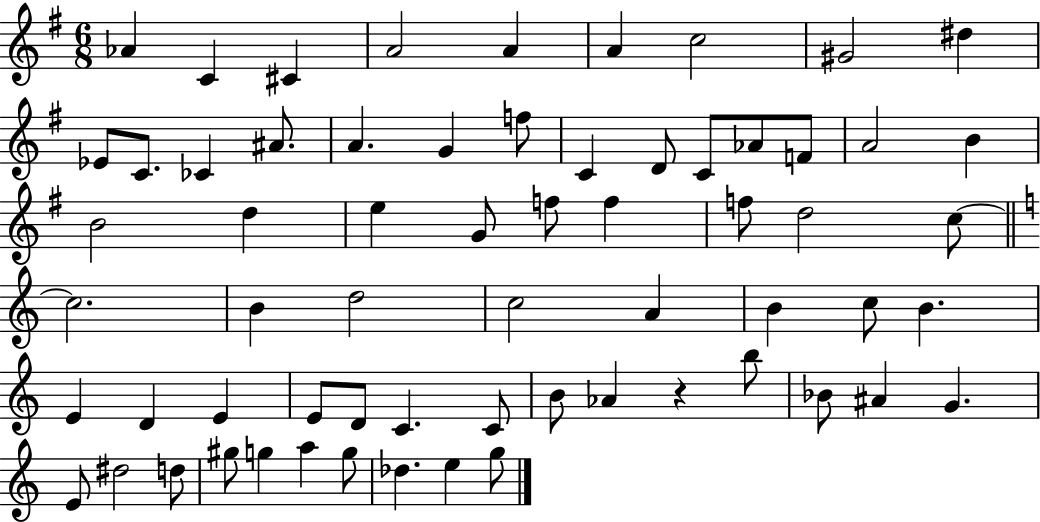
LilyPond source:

{
  \clef treble
  \numericTimeSignature
  \time 6/8
  \key g \major
  aes'4 c'4 cis'4 | a'2 a'4 | a'4 c''2 | gis'2 dis''4 | \break ees'8 c'8. ces'4 ais'8. | a'4. g'4 f''8 | c'4 d'8 c'8 aes'8 f'8 | a'2 b'4 | \break b'2 d''4 | e''4 g'8 f''8 f''4 | f''8 d''2 c''8~ | \bar "||" \break \key c \major c''2. | b'4 d''2 | c''2 a'4 | b'4 c''8 b'4. | \break e'4 d'4 e'4 | e'8 d'8 c'4. c'8 | b'8 aes'4 r4 b''8 | bes'8 ais'4 g'4. | \break e'8 dis''2 d''8 | gis''8 g''4 a''4 g''8 | des''4. e''4 g''8 | \bar "|."
}